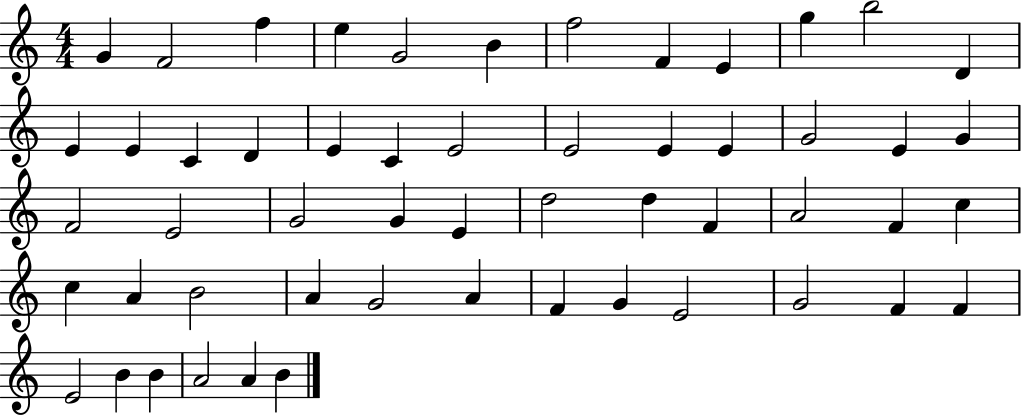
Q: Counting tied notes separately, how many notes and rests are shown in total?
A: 54